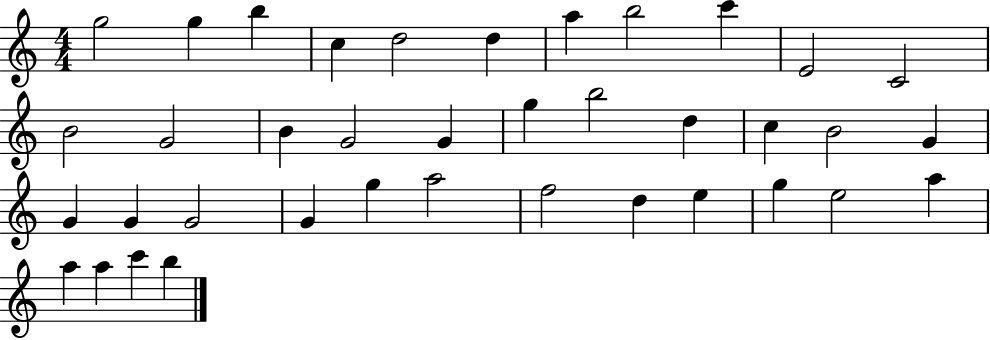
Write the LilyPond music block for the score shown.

{
  \clef treble
  \numericTimeSignature
  \time 4/4
  \key c \major
  g''2 g''4 b''4 | c''4 d''2 d''4 | a''4 b''2 c'''4 | e'2 c'2 | \break b'2 g'2 | b'4 g'2 g'4 | g''4 b''2 d''4 | c''4 b'2 g'4 | \break g'4 g'4 g'2 | g'4 g''4 a''2 | f''2 d''4 e''4 | g''4 e''2 a''4 | \break a''4 a''4 c'''4 b''4 | \bar "|."
}